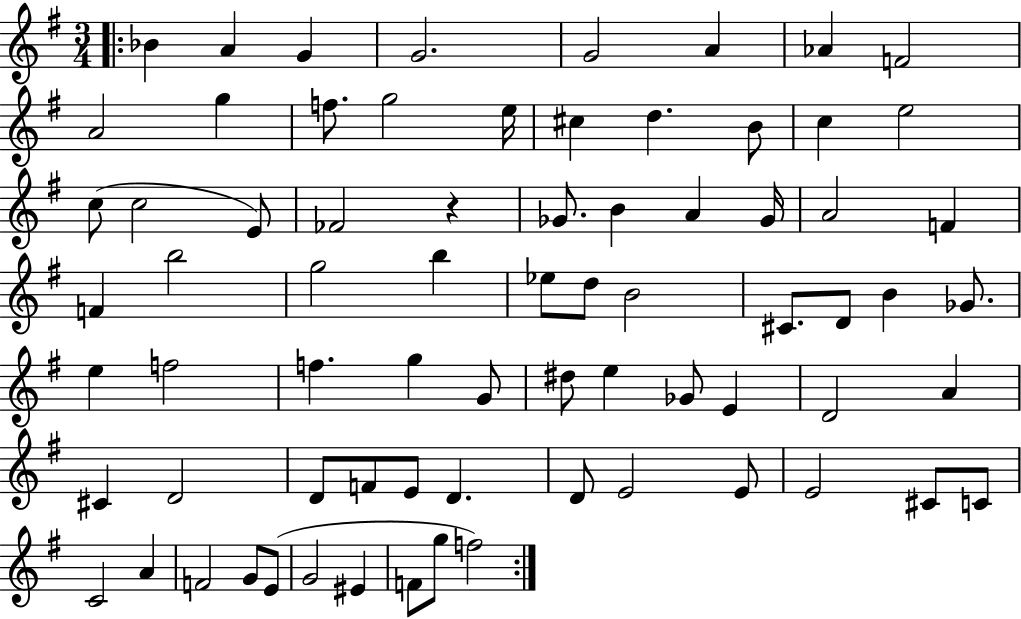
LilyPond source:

{
  \clef treble
  \numericTimeSignature
  \time 3/4
  \key g \major
  \repeat volta 2 { \bar ".|:" bes'4 a'4 g'4 | g'2. | g'2 a'4 | aes'4 f'2 | \break a'2 g''4 | f''8. g''2 e''16 | cis''4 d''4. b'8 | c''4 e''2 | \break c''8( c''2 e'8) | fes'2 r4 | ges'8. b'4 a'4 ges'16 | a'2 f'4 | \break f'4 b''2 | g''2 b''4 | ees''8 d''8 b'2 | cis'8. d'8 b'4 ges'8. | \break e''4 f''2 | f''4. g''4 g'8 | dis''8 e''4 ges'8 e'4 | d'2 a'4 | \break cis'4 d'2 | d'8 f'8 e'8 d'4. | d'8 e'2 e'8 | e'2 cis'8 c'8 | \break c'2 a'4 | f'2 g'8 e'8( | g'2 eis'4 | f'8 g''8 f''2) | \break }
}